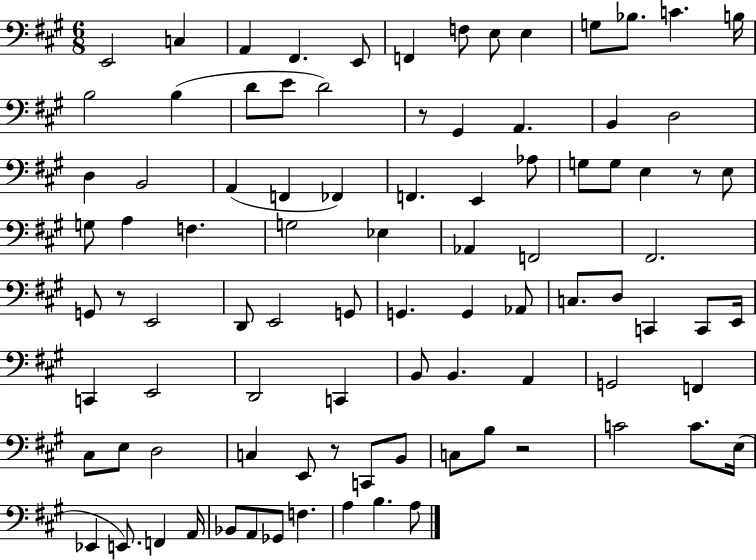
X:1
T:
M:6/8
L:1/8
K:A clef=bass
E,,4 =C,2 | A,,2 F,,3 E,, | =F,,2 =F, E, E,2 | =G, _B,3/2 =C3 =B,/2 |
B,4 (B,2 | D E D4) | z G,,2 A,,3 | B,,2 D,4 |
D,2 B,,4 | (A,,2 =F,,2 _F,,2) | =F,,3 E,,2 _A, | =G, =G, E,2 z E, |
=G, A,2 =F,3 | =G,4 _E,2 | _A,,2 =F,,4 | F,,6 |
=G,, z E,,4 | D,, E,,4 =G,, | =G,,3 =G,,2 _A,, | =C,3/2 D, =C,,2 =C,, E,,/2 |
=C,,2 E,,4 | D,,4 =C,,2 | B,, B,,3 A,,2 | =G,,4 =F,,2 |
C, E, D,4 | =C,2 E,, z =C,, B,, | =C, B, z4 | =C4 =C3/2 (E,/2 |
_E,,2 =E,,3/2) =F,,2 A,,/2 | _B,, A,, _G,, =F,3 | A,2 B,3 A, |]